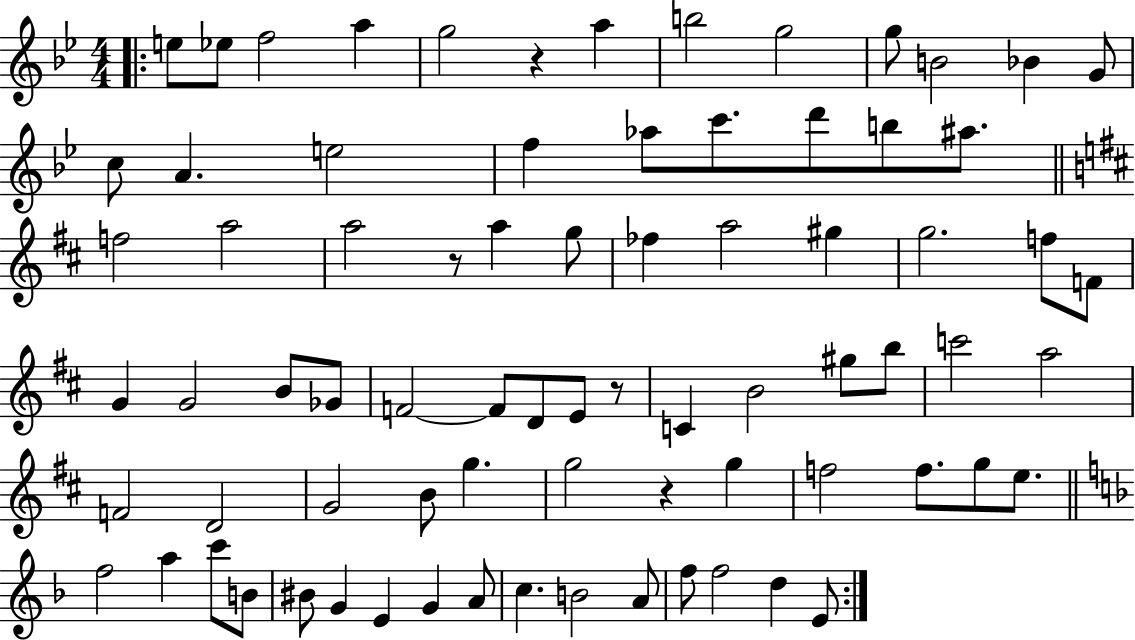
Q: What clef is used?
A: treble